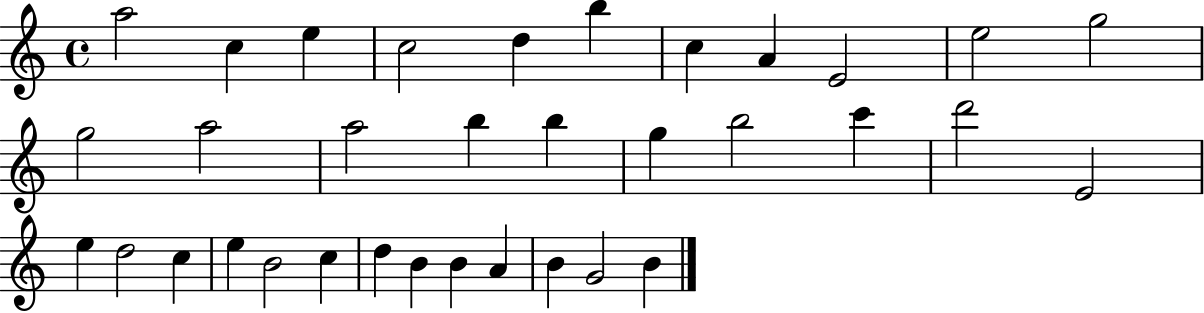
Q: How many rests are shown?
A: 0